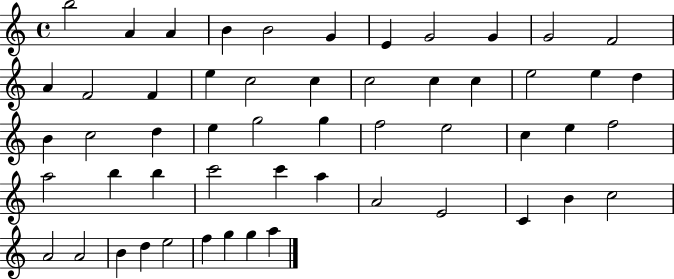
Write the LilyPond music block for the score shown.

{
  \clef treble
  \time 4/4
  \defaultTimeSignature
  \key c \major
  b''2 a'4 a'4 | b'4 b'2 g'4 | e'4 g'2 g'4 | g'2 f'2 | \break a'4 f'2 f'4 | e''4 c''2 c''4 | c''2 c''4 c''4 | e''2 e''4 d''4 | \break b'4 c''2 d''4 | e''4 g''2 g''4 | f''2 e''2 | c''4 e''4 f''2 | \break a''2 b''4 b''4 | c'''2 c'''4 a''4 | a'2 e'2 | c'4 b'4 c''2 | \break a'2 a'2 | b'4 d''4 e''2 | f''4 g''4 g''4 a''4 | \bar "|."
}